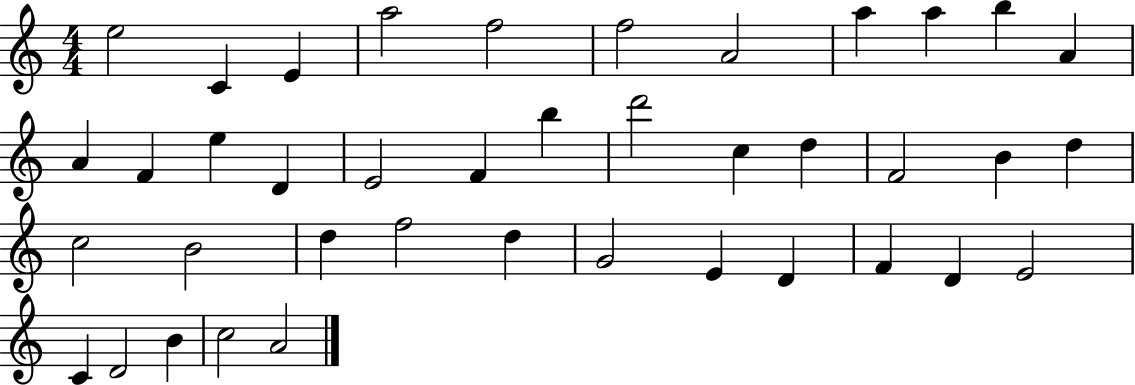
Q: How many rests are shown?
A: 0